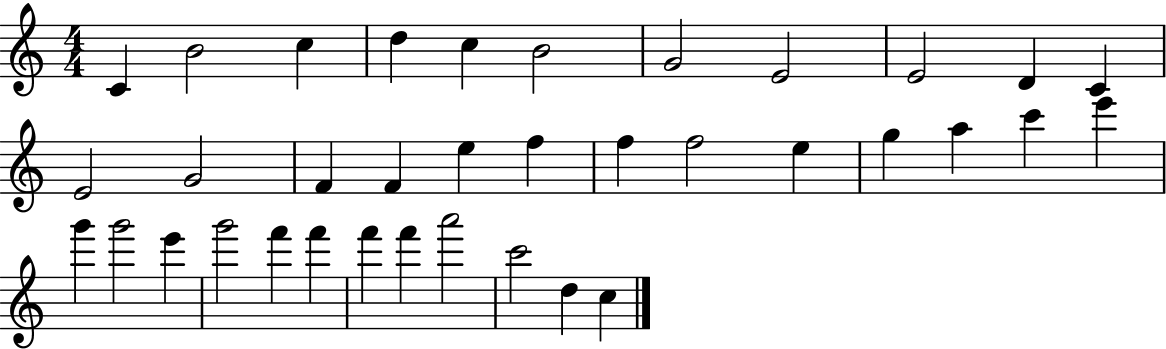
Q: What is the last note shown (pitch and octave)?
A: C5